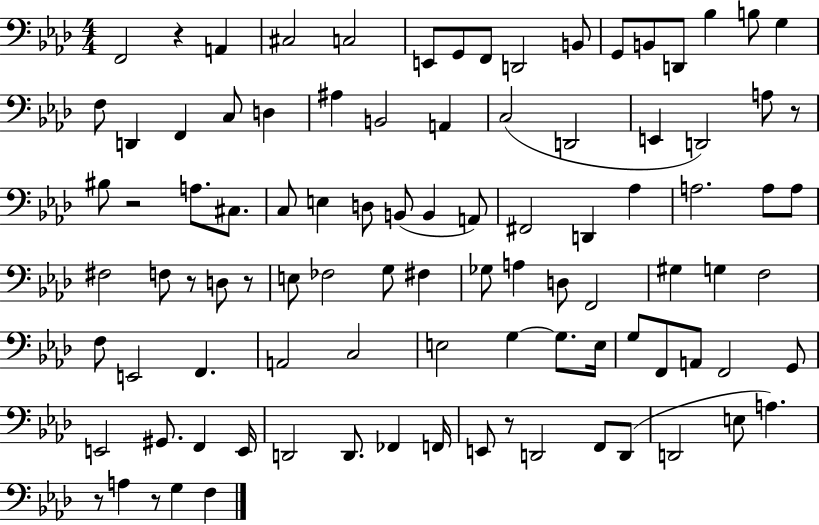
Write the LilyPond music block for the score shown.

{
  \clef bass
  \numericTimeSignature
  \time 4/4
  \key aes \major
  f,2 r4 a,4 | cis2 c2 | e,8 g,8 f,8 d,2 b,8 | g,8 b,8 d,8 bes4 b8 g4 | \break f8 d,4 f,4 c8 d4 | ais4 b,2 a,4 | c2( d,2 | e,4 d,2) a8 r8 | \break bis8 r2 a8. cis8. | c8 e4 d8 b,8( b,4 a,8) | fis,2 d,4 aes4 | a2. a8 a8 | \break fis2 f8 r8 d8 r8 | e8 fes2 g8 fis4 | ges8 a4 d8 f,2 | gis4 g4 f2 | \break f8 e,2 f,4. | a,2 c2 | e2 g4~ g8. e16 | g8 f,8 a,8 f,2 g,8 | \break e,2 gis,8. f,4 e,16 | d,2 d,8. fes,4 f,16 | e,8 r8 d,2 f,8 d,8( | d,2 e8 a4.) | \break r8 a4 r8 g4 f4 | \bar "|."
}